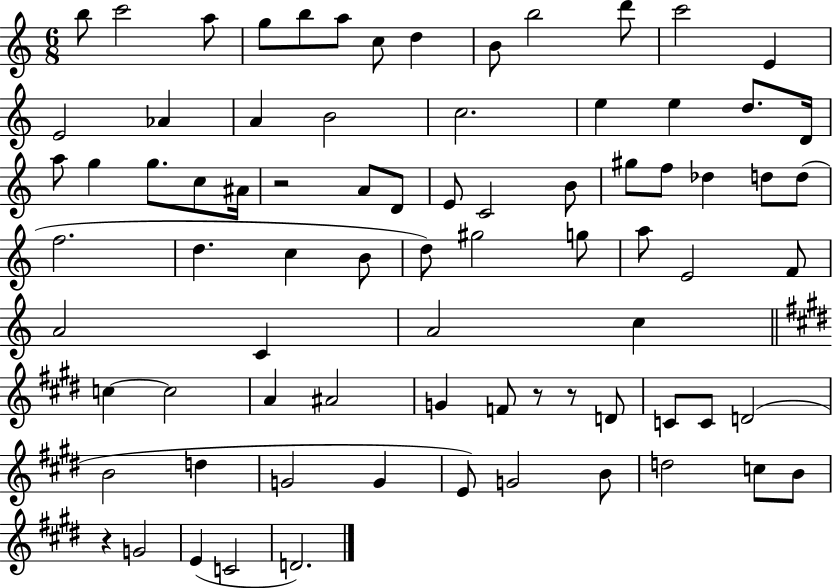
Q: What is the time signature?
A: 6/8